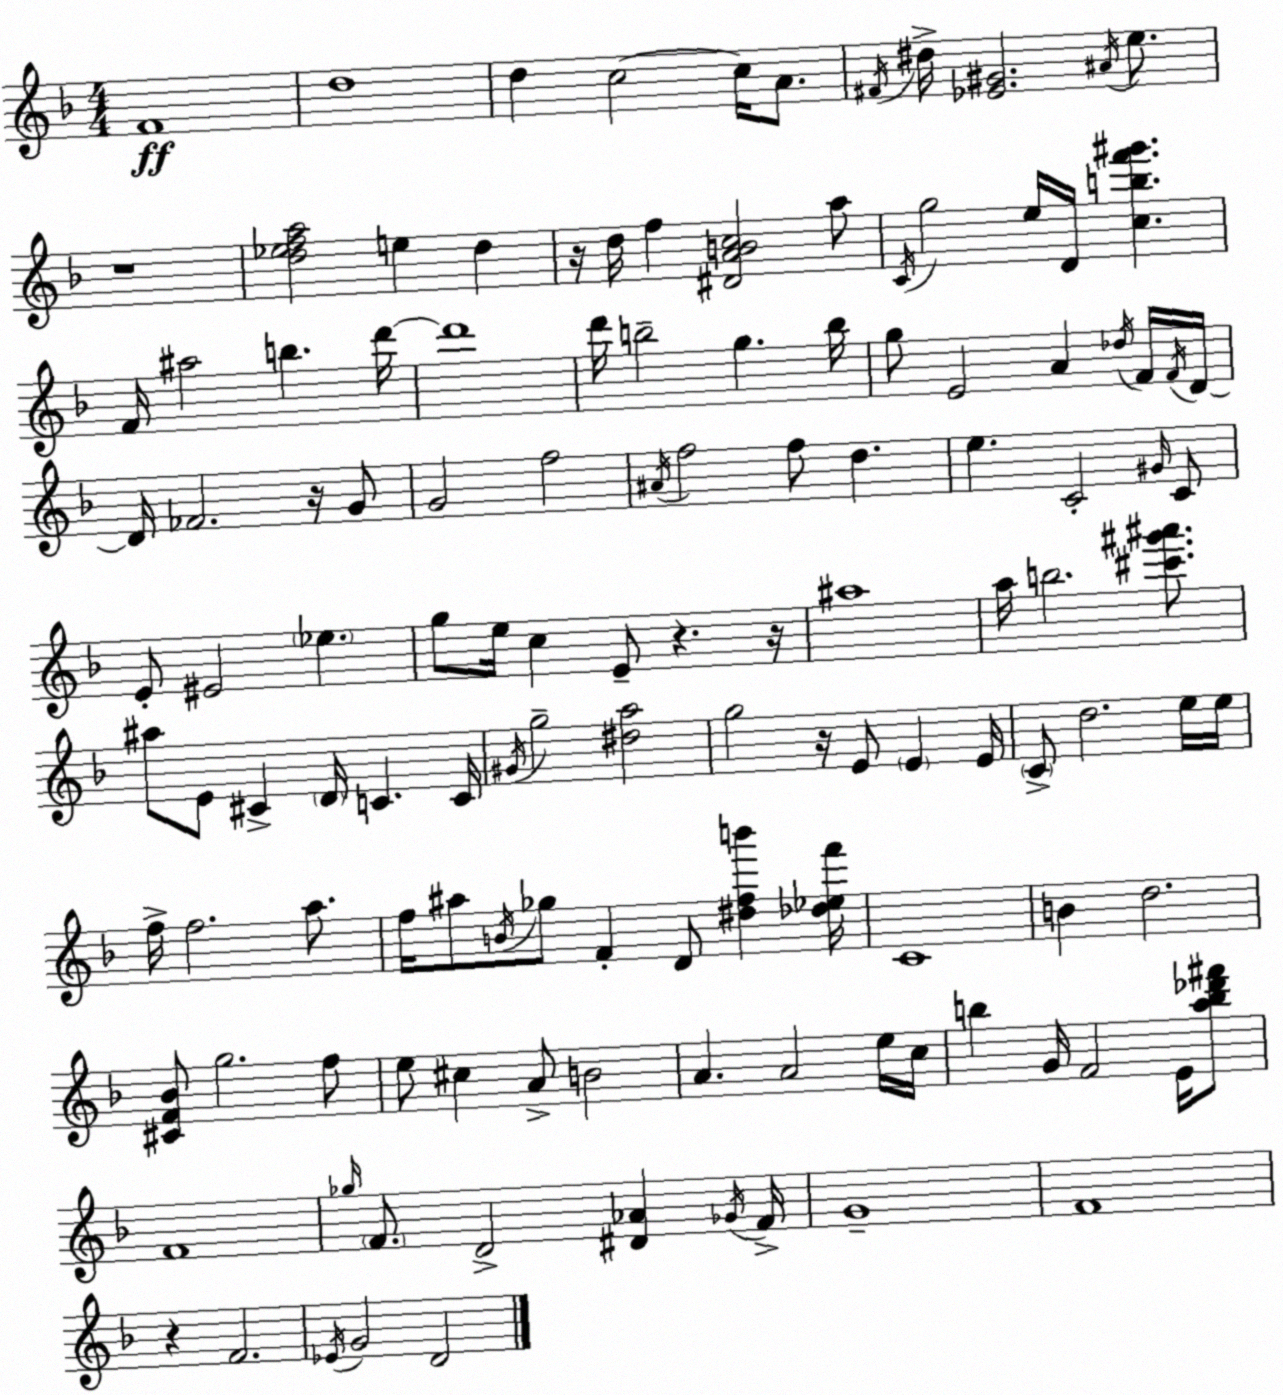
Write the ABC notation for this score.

X:1
T:
M:4/4
L:1/8
K:F
!ff!F8 | d8 | d2 c4- c/2 A3/2 | {/^F/2} !accent!^d/2 [_E^G]6 {/^A/2} =e3/2 |
z8 | [d_efa]4 =e2 d2 | z/2 d/2 f2 [^DA=Bc]4 a | {/C/2} g4 e/2 D/2 [c=bf'^g']3 |
F/2 ^a4 =b3 d'/2- | d'8 | d'/2 !tenuto!=b4 g3 =b/2 | g E4 A2 {/_d/2} F/2 {/F/2} =D/2- |
D/2 _F6 z/2 G | G4 f4 | {/^A/2} f4 f d3 | e3 .C4 {^G/2} C |
.E ^E4 _e3 | g e/2 c2 !tenuto!E z3 z/2 | ^a8 | a/2 =b6 [^c'^g'^a']3/2 |
^a E !accent!^C2 D/2 =C3 =C/2 | {/^G/2} !tenuto!=g4 [^da]4 | g4 z/2 E E2 E/2 | !accent!C d6 e/2 e/2 |
!accent!f/2 f6 a3/2 | f/2 ^a {/=B/2} _g .F2 D [^df=b']2 [_d_ef']/2 | C8 | =B2 d6 |
[^CFB] g6 f | e ^c2 !accent!A =B4 | A3 A4 e/2 c/2 | =b2 G/2 F4 E/2 [a=b_d'^f'] |
F8 | {_g/2} F3/2 !accent!D4 [^D_A]2 {/_G/2} !accent!F/2 | !tenuto!G8 | F8 |
z2 F6 | {/_E/2} G4 D4 |]